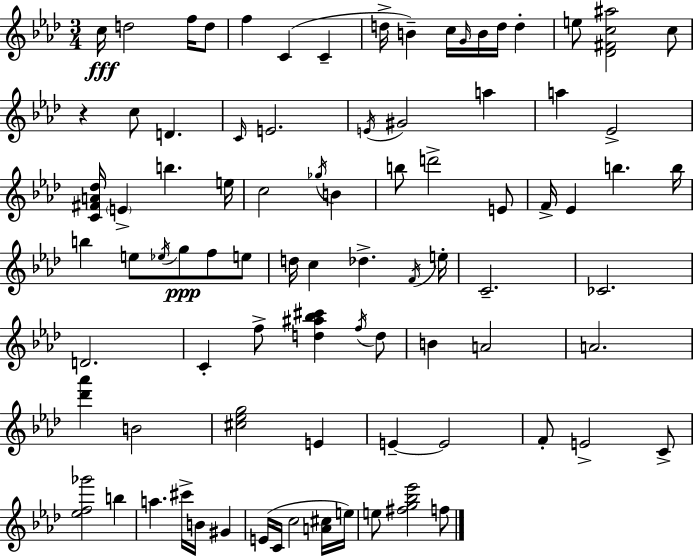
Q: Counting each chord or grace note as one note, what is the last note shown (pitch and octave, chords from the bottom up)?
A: F5